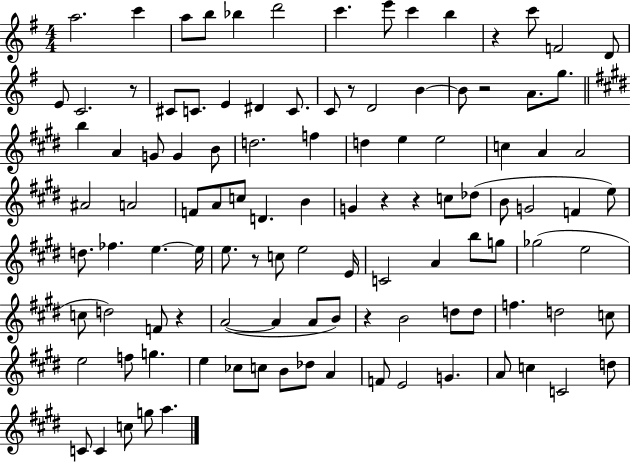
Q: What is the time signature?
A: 4/4